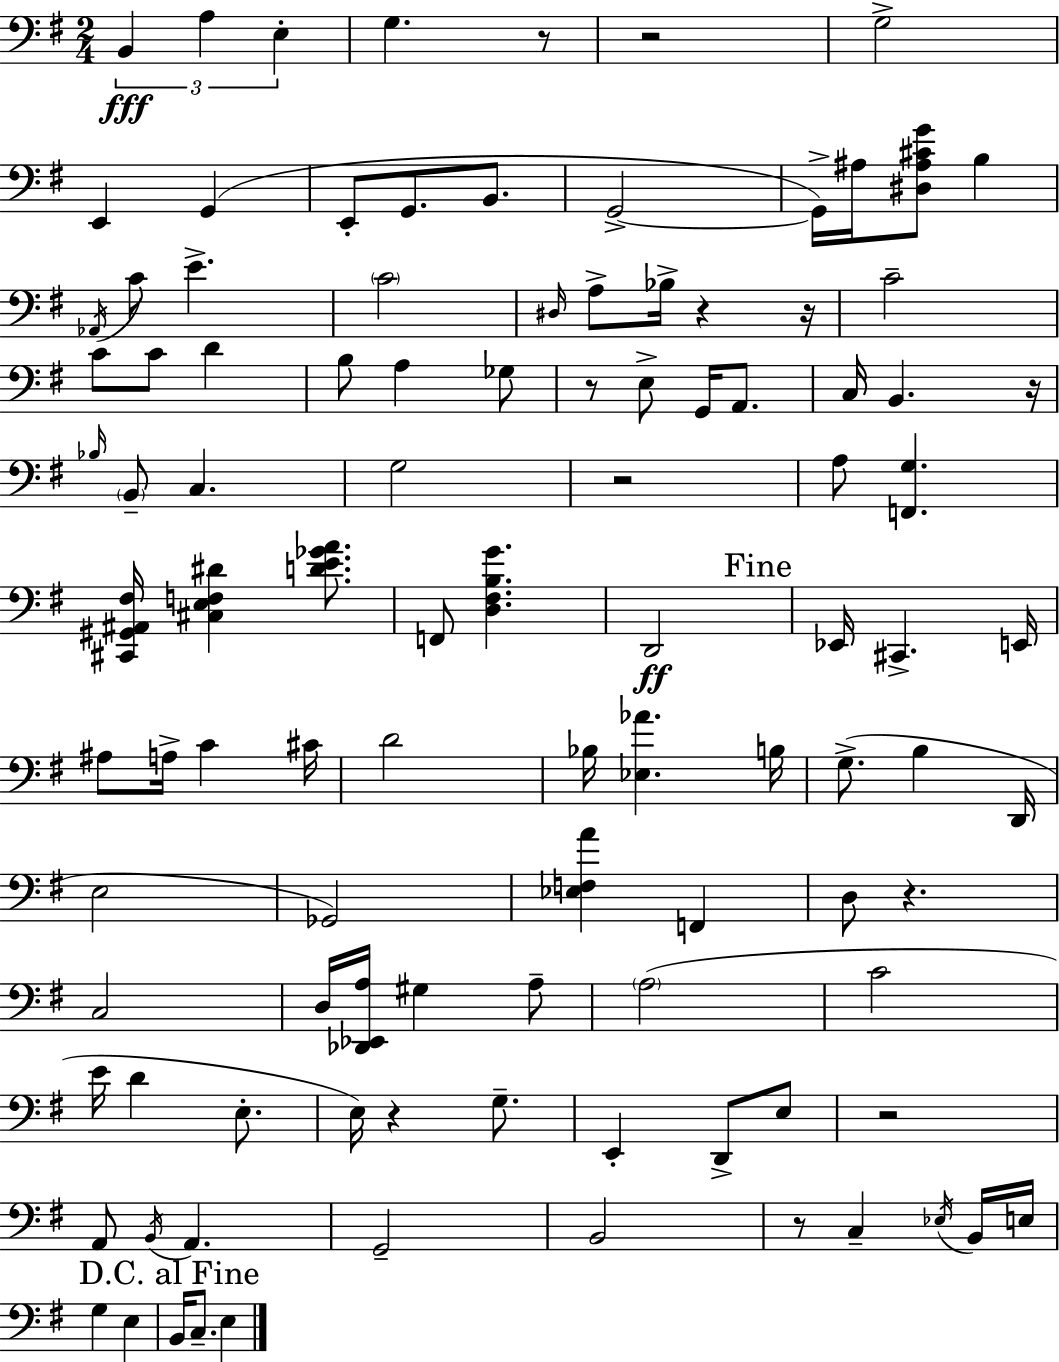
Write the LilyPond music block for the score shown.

{
  \clef bass
  \numericTimeSignature
  \time 2/4
  \key e \minor
  \tuplet 3/2 { b,4\fff a4 e4-. } | g4. r8 | r2 | g2-> | \break e,4 g,4( | e,8-. g,8. b,8. | g,2->~ | g,16->) ais16 <dis ais cis' g'>8 b4 | \break \acciaccatura { aes,16 } c'8 e'4.-> | \parenthesize c'2 | \grace { dis16 } a8-> bes16-> r4 r16 | c'2-- | \break c'8 c'8 d'4 | b8 a4 ges8 | r8 e8-> g,16 a,8. | c16 b,4. r16 | \break \grace { bes16 } \parenthesize b,8-- c4. | g2 | r2 | a8 <f, g>4. | \break <cis, gis, ais, fis>16 <cis e f dis'>4 <d' e' ges' a'>8. | f,8 <d fis b g'>4. | d,2\ff | \once \override Score.RehearsalMark.break-visibility = #begin-of-line-invisible \once \override Score.RehearsalMark.self-alignment-X = #RIGHT \mark "Fine" ees,16 cis,4.-> e,16 | \break ais8 a16-> c'4 cis'16 | d'2 | bes16 <ees aes'>4. b16 | g8.->( b4 d,16 | \break e2 | ges,2) | <ees f a'>4 f,4 | d8 r4. | \break c2 | d16 <des, ees, a>16 gis4 a8-- | \parenthesize a2( | c'2 | \break e'16 d'4 e8.-. | e16) r4 g8.-- | e,4-. d,8-> e8 | r2 | \break a,8 \acciaccatura { b,16 } a,4. | g,2-- | b,2 | r8 c4-- \acciaccatura { ees16 } b,16 e16 | \break g4 e4 | b,16 c8.-- e4 | \once \override Score.RehearsalMark.break-visibility = #begin-of-line-invisible \once \override Score.RehearsalMark.self-alignment-X = #RIGHT \mark "D.C. al Fine" \bar "|."
}